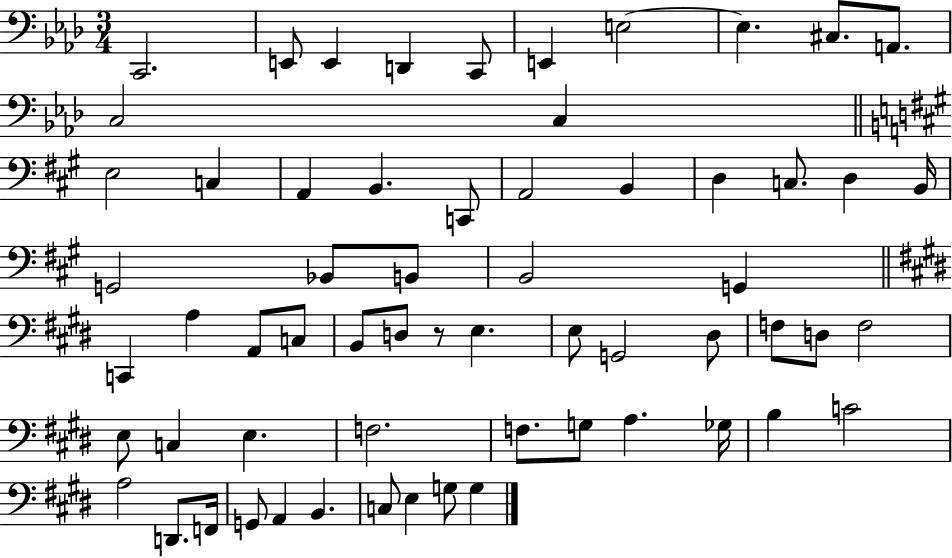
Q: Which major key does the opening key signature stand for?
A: Ab major